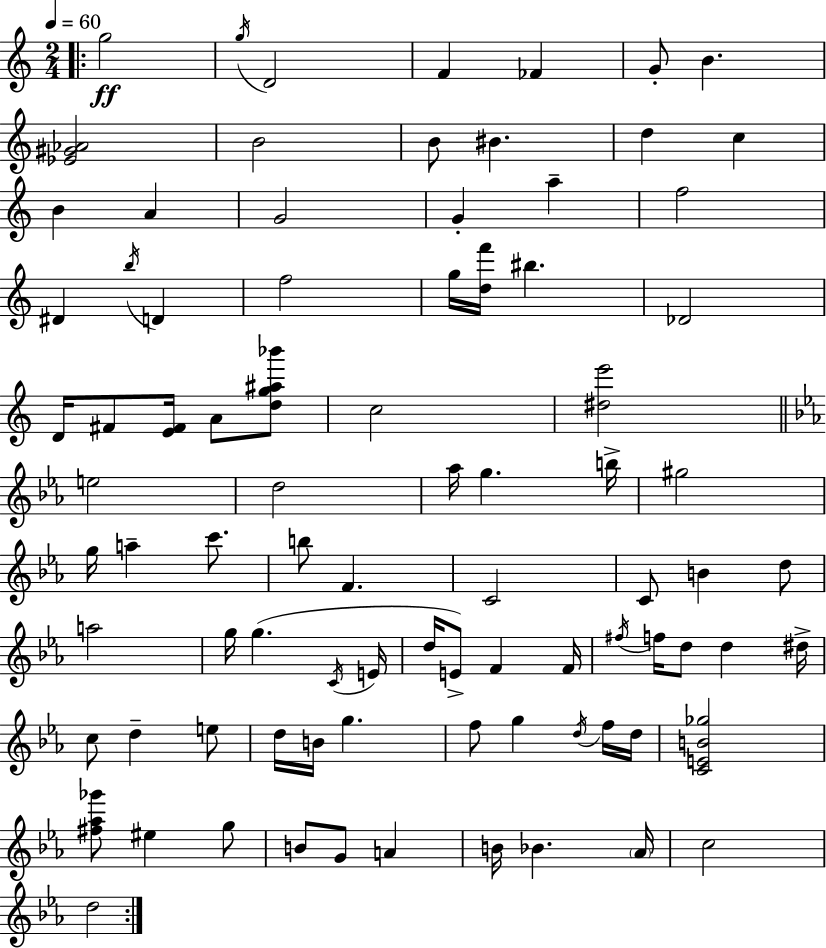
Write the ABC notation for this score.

X:1
T:
M:2/4
L:1/8
Q:1/4=60
K:C
|: !ff!g4 | {/g/2} D4 | F2 _F2 | .G B3 |
[_E^G_A]4 | B4 | B ^B3 | d2 c2 |
B2 A2 | G4 | .G2 !tenuto!a2 | f4 |
^D2 {/b/2} =D2 | f4 | g/2 [df']/2 ^b3 | _D4 |
D/2 ^F [E^F]/2 A [dg^a_b'] | c4 | [^de']4 ||
K:Cm
=e4 | d4 | a/2 g3 !accent!=b/2 | ^g4 |
g/2 !tenuto!=a2 c'3/2 | =b F3 | C4 | C =B2 d |
=a4 | g/2 (g3 {/C/2} =E/2 | d/2 !accent!=E) F2 F/2 | {/^f/2} =f/2 d d2 !accent!^d/2 |
c !tenuto!d2 =e | d/2 =B/2 g3 | f g2 {/d/2} f/2 d/2 | [C=E=B_g]4 |
[^fa_g'] ^e2 =g | =B G =A2 | =B/2 _B3 A/2 | c4 |
d4 :|